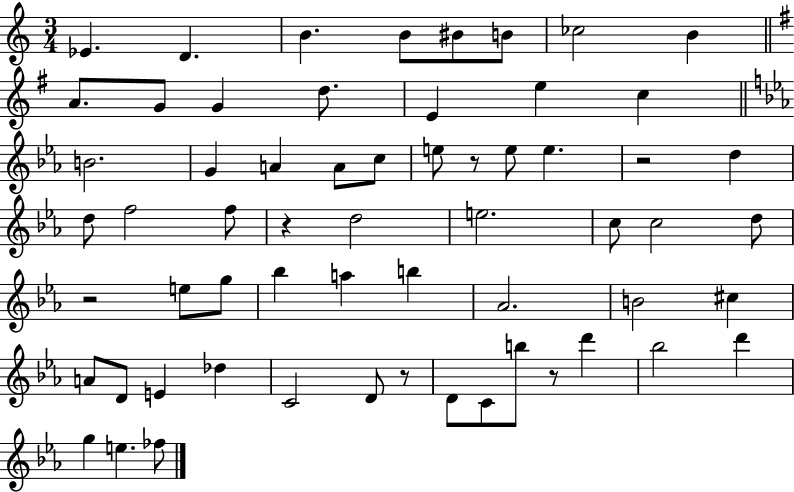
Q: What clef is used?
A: treble